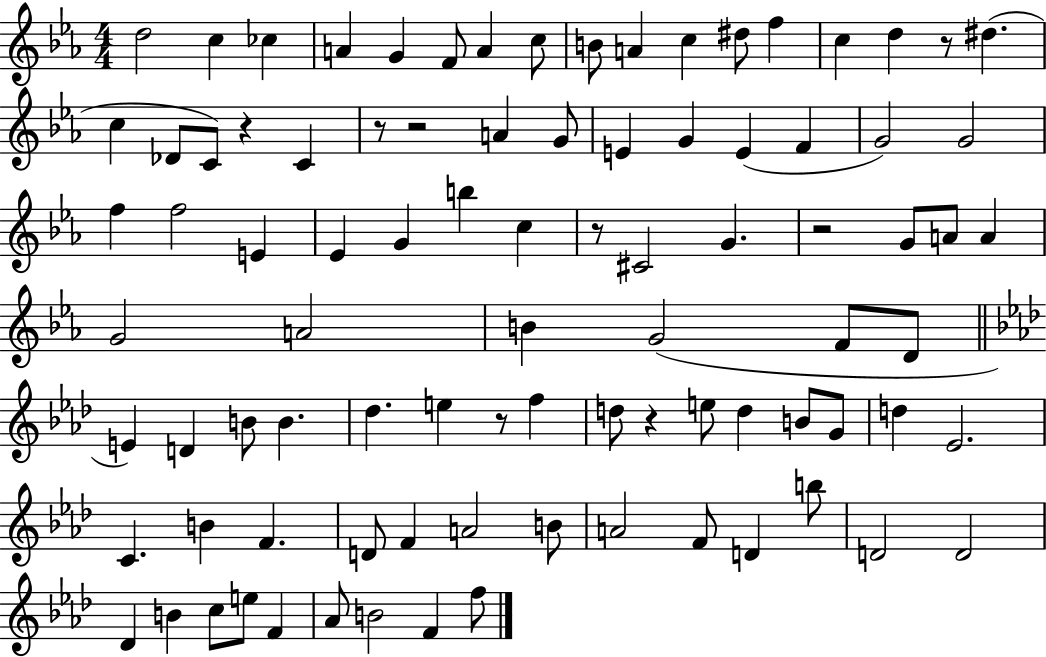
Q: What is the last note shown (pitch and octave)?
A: F5